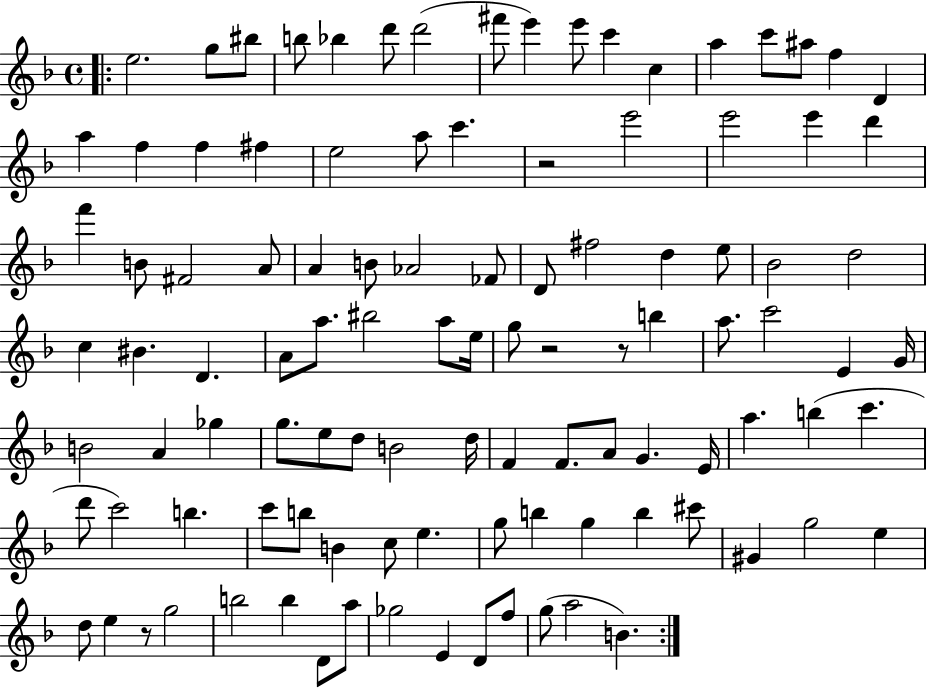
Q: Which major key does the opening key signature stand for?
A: F major